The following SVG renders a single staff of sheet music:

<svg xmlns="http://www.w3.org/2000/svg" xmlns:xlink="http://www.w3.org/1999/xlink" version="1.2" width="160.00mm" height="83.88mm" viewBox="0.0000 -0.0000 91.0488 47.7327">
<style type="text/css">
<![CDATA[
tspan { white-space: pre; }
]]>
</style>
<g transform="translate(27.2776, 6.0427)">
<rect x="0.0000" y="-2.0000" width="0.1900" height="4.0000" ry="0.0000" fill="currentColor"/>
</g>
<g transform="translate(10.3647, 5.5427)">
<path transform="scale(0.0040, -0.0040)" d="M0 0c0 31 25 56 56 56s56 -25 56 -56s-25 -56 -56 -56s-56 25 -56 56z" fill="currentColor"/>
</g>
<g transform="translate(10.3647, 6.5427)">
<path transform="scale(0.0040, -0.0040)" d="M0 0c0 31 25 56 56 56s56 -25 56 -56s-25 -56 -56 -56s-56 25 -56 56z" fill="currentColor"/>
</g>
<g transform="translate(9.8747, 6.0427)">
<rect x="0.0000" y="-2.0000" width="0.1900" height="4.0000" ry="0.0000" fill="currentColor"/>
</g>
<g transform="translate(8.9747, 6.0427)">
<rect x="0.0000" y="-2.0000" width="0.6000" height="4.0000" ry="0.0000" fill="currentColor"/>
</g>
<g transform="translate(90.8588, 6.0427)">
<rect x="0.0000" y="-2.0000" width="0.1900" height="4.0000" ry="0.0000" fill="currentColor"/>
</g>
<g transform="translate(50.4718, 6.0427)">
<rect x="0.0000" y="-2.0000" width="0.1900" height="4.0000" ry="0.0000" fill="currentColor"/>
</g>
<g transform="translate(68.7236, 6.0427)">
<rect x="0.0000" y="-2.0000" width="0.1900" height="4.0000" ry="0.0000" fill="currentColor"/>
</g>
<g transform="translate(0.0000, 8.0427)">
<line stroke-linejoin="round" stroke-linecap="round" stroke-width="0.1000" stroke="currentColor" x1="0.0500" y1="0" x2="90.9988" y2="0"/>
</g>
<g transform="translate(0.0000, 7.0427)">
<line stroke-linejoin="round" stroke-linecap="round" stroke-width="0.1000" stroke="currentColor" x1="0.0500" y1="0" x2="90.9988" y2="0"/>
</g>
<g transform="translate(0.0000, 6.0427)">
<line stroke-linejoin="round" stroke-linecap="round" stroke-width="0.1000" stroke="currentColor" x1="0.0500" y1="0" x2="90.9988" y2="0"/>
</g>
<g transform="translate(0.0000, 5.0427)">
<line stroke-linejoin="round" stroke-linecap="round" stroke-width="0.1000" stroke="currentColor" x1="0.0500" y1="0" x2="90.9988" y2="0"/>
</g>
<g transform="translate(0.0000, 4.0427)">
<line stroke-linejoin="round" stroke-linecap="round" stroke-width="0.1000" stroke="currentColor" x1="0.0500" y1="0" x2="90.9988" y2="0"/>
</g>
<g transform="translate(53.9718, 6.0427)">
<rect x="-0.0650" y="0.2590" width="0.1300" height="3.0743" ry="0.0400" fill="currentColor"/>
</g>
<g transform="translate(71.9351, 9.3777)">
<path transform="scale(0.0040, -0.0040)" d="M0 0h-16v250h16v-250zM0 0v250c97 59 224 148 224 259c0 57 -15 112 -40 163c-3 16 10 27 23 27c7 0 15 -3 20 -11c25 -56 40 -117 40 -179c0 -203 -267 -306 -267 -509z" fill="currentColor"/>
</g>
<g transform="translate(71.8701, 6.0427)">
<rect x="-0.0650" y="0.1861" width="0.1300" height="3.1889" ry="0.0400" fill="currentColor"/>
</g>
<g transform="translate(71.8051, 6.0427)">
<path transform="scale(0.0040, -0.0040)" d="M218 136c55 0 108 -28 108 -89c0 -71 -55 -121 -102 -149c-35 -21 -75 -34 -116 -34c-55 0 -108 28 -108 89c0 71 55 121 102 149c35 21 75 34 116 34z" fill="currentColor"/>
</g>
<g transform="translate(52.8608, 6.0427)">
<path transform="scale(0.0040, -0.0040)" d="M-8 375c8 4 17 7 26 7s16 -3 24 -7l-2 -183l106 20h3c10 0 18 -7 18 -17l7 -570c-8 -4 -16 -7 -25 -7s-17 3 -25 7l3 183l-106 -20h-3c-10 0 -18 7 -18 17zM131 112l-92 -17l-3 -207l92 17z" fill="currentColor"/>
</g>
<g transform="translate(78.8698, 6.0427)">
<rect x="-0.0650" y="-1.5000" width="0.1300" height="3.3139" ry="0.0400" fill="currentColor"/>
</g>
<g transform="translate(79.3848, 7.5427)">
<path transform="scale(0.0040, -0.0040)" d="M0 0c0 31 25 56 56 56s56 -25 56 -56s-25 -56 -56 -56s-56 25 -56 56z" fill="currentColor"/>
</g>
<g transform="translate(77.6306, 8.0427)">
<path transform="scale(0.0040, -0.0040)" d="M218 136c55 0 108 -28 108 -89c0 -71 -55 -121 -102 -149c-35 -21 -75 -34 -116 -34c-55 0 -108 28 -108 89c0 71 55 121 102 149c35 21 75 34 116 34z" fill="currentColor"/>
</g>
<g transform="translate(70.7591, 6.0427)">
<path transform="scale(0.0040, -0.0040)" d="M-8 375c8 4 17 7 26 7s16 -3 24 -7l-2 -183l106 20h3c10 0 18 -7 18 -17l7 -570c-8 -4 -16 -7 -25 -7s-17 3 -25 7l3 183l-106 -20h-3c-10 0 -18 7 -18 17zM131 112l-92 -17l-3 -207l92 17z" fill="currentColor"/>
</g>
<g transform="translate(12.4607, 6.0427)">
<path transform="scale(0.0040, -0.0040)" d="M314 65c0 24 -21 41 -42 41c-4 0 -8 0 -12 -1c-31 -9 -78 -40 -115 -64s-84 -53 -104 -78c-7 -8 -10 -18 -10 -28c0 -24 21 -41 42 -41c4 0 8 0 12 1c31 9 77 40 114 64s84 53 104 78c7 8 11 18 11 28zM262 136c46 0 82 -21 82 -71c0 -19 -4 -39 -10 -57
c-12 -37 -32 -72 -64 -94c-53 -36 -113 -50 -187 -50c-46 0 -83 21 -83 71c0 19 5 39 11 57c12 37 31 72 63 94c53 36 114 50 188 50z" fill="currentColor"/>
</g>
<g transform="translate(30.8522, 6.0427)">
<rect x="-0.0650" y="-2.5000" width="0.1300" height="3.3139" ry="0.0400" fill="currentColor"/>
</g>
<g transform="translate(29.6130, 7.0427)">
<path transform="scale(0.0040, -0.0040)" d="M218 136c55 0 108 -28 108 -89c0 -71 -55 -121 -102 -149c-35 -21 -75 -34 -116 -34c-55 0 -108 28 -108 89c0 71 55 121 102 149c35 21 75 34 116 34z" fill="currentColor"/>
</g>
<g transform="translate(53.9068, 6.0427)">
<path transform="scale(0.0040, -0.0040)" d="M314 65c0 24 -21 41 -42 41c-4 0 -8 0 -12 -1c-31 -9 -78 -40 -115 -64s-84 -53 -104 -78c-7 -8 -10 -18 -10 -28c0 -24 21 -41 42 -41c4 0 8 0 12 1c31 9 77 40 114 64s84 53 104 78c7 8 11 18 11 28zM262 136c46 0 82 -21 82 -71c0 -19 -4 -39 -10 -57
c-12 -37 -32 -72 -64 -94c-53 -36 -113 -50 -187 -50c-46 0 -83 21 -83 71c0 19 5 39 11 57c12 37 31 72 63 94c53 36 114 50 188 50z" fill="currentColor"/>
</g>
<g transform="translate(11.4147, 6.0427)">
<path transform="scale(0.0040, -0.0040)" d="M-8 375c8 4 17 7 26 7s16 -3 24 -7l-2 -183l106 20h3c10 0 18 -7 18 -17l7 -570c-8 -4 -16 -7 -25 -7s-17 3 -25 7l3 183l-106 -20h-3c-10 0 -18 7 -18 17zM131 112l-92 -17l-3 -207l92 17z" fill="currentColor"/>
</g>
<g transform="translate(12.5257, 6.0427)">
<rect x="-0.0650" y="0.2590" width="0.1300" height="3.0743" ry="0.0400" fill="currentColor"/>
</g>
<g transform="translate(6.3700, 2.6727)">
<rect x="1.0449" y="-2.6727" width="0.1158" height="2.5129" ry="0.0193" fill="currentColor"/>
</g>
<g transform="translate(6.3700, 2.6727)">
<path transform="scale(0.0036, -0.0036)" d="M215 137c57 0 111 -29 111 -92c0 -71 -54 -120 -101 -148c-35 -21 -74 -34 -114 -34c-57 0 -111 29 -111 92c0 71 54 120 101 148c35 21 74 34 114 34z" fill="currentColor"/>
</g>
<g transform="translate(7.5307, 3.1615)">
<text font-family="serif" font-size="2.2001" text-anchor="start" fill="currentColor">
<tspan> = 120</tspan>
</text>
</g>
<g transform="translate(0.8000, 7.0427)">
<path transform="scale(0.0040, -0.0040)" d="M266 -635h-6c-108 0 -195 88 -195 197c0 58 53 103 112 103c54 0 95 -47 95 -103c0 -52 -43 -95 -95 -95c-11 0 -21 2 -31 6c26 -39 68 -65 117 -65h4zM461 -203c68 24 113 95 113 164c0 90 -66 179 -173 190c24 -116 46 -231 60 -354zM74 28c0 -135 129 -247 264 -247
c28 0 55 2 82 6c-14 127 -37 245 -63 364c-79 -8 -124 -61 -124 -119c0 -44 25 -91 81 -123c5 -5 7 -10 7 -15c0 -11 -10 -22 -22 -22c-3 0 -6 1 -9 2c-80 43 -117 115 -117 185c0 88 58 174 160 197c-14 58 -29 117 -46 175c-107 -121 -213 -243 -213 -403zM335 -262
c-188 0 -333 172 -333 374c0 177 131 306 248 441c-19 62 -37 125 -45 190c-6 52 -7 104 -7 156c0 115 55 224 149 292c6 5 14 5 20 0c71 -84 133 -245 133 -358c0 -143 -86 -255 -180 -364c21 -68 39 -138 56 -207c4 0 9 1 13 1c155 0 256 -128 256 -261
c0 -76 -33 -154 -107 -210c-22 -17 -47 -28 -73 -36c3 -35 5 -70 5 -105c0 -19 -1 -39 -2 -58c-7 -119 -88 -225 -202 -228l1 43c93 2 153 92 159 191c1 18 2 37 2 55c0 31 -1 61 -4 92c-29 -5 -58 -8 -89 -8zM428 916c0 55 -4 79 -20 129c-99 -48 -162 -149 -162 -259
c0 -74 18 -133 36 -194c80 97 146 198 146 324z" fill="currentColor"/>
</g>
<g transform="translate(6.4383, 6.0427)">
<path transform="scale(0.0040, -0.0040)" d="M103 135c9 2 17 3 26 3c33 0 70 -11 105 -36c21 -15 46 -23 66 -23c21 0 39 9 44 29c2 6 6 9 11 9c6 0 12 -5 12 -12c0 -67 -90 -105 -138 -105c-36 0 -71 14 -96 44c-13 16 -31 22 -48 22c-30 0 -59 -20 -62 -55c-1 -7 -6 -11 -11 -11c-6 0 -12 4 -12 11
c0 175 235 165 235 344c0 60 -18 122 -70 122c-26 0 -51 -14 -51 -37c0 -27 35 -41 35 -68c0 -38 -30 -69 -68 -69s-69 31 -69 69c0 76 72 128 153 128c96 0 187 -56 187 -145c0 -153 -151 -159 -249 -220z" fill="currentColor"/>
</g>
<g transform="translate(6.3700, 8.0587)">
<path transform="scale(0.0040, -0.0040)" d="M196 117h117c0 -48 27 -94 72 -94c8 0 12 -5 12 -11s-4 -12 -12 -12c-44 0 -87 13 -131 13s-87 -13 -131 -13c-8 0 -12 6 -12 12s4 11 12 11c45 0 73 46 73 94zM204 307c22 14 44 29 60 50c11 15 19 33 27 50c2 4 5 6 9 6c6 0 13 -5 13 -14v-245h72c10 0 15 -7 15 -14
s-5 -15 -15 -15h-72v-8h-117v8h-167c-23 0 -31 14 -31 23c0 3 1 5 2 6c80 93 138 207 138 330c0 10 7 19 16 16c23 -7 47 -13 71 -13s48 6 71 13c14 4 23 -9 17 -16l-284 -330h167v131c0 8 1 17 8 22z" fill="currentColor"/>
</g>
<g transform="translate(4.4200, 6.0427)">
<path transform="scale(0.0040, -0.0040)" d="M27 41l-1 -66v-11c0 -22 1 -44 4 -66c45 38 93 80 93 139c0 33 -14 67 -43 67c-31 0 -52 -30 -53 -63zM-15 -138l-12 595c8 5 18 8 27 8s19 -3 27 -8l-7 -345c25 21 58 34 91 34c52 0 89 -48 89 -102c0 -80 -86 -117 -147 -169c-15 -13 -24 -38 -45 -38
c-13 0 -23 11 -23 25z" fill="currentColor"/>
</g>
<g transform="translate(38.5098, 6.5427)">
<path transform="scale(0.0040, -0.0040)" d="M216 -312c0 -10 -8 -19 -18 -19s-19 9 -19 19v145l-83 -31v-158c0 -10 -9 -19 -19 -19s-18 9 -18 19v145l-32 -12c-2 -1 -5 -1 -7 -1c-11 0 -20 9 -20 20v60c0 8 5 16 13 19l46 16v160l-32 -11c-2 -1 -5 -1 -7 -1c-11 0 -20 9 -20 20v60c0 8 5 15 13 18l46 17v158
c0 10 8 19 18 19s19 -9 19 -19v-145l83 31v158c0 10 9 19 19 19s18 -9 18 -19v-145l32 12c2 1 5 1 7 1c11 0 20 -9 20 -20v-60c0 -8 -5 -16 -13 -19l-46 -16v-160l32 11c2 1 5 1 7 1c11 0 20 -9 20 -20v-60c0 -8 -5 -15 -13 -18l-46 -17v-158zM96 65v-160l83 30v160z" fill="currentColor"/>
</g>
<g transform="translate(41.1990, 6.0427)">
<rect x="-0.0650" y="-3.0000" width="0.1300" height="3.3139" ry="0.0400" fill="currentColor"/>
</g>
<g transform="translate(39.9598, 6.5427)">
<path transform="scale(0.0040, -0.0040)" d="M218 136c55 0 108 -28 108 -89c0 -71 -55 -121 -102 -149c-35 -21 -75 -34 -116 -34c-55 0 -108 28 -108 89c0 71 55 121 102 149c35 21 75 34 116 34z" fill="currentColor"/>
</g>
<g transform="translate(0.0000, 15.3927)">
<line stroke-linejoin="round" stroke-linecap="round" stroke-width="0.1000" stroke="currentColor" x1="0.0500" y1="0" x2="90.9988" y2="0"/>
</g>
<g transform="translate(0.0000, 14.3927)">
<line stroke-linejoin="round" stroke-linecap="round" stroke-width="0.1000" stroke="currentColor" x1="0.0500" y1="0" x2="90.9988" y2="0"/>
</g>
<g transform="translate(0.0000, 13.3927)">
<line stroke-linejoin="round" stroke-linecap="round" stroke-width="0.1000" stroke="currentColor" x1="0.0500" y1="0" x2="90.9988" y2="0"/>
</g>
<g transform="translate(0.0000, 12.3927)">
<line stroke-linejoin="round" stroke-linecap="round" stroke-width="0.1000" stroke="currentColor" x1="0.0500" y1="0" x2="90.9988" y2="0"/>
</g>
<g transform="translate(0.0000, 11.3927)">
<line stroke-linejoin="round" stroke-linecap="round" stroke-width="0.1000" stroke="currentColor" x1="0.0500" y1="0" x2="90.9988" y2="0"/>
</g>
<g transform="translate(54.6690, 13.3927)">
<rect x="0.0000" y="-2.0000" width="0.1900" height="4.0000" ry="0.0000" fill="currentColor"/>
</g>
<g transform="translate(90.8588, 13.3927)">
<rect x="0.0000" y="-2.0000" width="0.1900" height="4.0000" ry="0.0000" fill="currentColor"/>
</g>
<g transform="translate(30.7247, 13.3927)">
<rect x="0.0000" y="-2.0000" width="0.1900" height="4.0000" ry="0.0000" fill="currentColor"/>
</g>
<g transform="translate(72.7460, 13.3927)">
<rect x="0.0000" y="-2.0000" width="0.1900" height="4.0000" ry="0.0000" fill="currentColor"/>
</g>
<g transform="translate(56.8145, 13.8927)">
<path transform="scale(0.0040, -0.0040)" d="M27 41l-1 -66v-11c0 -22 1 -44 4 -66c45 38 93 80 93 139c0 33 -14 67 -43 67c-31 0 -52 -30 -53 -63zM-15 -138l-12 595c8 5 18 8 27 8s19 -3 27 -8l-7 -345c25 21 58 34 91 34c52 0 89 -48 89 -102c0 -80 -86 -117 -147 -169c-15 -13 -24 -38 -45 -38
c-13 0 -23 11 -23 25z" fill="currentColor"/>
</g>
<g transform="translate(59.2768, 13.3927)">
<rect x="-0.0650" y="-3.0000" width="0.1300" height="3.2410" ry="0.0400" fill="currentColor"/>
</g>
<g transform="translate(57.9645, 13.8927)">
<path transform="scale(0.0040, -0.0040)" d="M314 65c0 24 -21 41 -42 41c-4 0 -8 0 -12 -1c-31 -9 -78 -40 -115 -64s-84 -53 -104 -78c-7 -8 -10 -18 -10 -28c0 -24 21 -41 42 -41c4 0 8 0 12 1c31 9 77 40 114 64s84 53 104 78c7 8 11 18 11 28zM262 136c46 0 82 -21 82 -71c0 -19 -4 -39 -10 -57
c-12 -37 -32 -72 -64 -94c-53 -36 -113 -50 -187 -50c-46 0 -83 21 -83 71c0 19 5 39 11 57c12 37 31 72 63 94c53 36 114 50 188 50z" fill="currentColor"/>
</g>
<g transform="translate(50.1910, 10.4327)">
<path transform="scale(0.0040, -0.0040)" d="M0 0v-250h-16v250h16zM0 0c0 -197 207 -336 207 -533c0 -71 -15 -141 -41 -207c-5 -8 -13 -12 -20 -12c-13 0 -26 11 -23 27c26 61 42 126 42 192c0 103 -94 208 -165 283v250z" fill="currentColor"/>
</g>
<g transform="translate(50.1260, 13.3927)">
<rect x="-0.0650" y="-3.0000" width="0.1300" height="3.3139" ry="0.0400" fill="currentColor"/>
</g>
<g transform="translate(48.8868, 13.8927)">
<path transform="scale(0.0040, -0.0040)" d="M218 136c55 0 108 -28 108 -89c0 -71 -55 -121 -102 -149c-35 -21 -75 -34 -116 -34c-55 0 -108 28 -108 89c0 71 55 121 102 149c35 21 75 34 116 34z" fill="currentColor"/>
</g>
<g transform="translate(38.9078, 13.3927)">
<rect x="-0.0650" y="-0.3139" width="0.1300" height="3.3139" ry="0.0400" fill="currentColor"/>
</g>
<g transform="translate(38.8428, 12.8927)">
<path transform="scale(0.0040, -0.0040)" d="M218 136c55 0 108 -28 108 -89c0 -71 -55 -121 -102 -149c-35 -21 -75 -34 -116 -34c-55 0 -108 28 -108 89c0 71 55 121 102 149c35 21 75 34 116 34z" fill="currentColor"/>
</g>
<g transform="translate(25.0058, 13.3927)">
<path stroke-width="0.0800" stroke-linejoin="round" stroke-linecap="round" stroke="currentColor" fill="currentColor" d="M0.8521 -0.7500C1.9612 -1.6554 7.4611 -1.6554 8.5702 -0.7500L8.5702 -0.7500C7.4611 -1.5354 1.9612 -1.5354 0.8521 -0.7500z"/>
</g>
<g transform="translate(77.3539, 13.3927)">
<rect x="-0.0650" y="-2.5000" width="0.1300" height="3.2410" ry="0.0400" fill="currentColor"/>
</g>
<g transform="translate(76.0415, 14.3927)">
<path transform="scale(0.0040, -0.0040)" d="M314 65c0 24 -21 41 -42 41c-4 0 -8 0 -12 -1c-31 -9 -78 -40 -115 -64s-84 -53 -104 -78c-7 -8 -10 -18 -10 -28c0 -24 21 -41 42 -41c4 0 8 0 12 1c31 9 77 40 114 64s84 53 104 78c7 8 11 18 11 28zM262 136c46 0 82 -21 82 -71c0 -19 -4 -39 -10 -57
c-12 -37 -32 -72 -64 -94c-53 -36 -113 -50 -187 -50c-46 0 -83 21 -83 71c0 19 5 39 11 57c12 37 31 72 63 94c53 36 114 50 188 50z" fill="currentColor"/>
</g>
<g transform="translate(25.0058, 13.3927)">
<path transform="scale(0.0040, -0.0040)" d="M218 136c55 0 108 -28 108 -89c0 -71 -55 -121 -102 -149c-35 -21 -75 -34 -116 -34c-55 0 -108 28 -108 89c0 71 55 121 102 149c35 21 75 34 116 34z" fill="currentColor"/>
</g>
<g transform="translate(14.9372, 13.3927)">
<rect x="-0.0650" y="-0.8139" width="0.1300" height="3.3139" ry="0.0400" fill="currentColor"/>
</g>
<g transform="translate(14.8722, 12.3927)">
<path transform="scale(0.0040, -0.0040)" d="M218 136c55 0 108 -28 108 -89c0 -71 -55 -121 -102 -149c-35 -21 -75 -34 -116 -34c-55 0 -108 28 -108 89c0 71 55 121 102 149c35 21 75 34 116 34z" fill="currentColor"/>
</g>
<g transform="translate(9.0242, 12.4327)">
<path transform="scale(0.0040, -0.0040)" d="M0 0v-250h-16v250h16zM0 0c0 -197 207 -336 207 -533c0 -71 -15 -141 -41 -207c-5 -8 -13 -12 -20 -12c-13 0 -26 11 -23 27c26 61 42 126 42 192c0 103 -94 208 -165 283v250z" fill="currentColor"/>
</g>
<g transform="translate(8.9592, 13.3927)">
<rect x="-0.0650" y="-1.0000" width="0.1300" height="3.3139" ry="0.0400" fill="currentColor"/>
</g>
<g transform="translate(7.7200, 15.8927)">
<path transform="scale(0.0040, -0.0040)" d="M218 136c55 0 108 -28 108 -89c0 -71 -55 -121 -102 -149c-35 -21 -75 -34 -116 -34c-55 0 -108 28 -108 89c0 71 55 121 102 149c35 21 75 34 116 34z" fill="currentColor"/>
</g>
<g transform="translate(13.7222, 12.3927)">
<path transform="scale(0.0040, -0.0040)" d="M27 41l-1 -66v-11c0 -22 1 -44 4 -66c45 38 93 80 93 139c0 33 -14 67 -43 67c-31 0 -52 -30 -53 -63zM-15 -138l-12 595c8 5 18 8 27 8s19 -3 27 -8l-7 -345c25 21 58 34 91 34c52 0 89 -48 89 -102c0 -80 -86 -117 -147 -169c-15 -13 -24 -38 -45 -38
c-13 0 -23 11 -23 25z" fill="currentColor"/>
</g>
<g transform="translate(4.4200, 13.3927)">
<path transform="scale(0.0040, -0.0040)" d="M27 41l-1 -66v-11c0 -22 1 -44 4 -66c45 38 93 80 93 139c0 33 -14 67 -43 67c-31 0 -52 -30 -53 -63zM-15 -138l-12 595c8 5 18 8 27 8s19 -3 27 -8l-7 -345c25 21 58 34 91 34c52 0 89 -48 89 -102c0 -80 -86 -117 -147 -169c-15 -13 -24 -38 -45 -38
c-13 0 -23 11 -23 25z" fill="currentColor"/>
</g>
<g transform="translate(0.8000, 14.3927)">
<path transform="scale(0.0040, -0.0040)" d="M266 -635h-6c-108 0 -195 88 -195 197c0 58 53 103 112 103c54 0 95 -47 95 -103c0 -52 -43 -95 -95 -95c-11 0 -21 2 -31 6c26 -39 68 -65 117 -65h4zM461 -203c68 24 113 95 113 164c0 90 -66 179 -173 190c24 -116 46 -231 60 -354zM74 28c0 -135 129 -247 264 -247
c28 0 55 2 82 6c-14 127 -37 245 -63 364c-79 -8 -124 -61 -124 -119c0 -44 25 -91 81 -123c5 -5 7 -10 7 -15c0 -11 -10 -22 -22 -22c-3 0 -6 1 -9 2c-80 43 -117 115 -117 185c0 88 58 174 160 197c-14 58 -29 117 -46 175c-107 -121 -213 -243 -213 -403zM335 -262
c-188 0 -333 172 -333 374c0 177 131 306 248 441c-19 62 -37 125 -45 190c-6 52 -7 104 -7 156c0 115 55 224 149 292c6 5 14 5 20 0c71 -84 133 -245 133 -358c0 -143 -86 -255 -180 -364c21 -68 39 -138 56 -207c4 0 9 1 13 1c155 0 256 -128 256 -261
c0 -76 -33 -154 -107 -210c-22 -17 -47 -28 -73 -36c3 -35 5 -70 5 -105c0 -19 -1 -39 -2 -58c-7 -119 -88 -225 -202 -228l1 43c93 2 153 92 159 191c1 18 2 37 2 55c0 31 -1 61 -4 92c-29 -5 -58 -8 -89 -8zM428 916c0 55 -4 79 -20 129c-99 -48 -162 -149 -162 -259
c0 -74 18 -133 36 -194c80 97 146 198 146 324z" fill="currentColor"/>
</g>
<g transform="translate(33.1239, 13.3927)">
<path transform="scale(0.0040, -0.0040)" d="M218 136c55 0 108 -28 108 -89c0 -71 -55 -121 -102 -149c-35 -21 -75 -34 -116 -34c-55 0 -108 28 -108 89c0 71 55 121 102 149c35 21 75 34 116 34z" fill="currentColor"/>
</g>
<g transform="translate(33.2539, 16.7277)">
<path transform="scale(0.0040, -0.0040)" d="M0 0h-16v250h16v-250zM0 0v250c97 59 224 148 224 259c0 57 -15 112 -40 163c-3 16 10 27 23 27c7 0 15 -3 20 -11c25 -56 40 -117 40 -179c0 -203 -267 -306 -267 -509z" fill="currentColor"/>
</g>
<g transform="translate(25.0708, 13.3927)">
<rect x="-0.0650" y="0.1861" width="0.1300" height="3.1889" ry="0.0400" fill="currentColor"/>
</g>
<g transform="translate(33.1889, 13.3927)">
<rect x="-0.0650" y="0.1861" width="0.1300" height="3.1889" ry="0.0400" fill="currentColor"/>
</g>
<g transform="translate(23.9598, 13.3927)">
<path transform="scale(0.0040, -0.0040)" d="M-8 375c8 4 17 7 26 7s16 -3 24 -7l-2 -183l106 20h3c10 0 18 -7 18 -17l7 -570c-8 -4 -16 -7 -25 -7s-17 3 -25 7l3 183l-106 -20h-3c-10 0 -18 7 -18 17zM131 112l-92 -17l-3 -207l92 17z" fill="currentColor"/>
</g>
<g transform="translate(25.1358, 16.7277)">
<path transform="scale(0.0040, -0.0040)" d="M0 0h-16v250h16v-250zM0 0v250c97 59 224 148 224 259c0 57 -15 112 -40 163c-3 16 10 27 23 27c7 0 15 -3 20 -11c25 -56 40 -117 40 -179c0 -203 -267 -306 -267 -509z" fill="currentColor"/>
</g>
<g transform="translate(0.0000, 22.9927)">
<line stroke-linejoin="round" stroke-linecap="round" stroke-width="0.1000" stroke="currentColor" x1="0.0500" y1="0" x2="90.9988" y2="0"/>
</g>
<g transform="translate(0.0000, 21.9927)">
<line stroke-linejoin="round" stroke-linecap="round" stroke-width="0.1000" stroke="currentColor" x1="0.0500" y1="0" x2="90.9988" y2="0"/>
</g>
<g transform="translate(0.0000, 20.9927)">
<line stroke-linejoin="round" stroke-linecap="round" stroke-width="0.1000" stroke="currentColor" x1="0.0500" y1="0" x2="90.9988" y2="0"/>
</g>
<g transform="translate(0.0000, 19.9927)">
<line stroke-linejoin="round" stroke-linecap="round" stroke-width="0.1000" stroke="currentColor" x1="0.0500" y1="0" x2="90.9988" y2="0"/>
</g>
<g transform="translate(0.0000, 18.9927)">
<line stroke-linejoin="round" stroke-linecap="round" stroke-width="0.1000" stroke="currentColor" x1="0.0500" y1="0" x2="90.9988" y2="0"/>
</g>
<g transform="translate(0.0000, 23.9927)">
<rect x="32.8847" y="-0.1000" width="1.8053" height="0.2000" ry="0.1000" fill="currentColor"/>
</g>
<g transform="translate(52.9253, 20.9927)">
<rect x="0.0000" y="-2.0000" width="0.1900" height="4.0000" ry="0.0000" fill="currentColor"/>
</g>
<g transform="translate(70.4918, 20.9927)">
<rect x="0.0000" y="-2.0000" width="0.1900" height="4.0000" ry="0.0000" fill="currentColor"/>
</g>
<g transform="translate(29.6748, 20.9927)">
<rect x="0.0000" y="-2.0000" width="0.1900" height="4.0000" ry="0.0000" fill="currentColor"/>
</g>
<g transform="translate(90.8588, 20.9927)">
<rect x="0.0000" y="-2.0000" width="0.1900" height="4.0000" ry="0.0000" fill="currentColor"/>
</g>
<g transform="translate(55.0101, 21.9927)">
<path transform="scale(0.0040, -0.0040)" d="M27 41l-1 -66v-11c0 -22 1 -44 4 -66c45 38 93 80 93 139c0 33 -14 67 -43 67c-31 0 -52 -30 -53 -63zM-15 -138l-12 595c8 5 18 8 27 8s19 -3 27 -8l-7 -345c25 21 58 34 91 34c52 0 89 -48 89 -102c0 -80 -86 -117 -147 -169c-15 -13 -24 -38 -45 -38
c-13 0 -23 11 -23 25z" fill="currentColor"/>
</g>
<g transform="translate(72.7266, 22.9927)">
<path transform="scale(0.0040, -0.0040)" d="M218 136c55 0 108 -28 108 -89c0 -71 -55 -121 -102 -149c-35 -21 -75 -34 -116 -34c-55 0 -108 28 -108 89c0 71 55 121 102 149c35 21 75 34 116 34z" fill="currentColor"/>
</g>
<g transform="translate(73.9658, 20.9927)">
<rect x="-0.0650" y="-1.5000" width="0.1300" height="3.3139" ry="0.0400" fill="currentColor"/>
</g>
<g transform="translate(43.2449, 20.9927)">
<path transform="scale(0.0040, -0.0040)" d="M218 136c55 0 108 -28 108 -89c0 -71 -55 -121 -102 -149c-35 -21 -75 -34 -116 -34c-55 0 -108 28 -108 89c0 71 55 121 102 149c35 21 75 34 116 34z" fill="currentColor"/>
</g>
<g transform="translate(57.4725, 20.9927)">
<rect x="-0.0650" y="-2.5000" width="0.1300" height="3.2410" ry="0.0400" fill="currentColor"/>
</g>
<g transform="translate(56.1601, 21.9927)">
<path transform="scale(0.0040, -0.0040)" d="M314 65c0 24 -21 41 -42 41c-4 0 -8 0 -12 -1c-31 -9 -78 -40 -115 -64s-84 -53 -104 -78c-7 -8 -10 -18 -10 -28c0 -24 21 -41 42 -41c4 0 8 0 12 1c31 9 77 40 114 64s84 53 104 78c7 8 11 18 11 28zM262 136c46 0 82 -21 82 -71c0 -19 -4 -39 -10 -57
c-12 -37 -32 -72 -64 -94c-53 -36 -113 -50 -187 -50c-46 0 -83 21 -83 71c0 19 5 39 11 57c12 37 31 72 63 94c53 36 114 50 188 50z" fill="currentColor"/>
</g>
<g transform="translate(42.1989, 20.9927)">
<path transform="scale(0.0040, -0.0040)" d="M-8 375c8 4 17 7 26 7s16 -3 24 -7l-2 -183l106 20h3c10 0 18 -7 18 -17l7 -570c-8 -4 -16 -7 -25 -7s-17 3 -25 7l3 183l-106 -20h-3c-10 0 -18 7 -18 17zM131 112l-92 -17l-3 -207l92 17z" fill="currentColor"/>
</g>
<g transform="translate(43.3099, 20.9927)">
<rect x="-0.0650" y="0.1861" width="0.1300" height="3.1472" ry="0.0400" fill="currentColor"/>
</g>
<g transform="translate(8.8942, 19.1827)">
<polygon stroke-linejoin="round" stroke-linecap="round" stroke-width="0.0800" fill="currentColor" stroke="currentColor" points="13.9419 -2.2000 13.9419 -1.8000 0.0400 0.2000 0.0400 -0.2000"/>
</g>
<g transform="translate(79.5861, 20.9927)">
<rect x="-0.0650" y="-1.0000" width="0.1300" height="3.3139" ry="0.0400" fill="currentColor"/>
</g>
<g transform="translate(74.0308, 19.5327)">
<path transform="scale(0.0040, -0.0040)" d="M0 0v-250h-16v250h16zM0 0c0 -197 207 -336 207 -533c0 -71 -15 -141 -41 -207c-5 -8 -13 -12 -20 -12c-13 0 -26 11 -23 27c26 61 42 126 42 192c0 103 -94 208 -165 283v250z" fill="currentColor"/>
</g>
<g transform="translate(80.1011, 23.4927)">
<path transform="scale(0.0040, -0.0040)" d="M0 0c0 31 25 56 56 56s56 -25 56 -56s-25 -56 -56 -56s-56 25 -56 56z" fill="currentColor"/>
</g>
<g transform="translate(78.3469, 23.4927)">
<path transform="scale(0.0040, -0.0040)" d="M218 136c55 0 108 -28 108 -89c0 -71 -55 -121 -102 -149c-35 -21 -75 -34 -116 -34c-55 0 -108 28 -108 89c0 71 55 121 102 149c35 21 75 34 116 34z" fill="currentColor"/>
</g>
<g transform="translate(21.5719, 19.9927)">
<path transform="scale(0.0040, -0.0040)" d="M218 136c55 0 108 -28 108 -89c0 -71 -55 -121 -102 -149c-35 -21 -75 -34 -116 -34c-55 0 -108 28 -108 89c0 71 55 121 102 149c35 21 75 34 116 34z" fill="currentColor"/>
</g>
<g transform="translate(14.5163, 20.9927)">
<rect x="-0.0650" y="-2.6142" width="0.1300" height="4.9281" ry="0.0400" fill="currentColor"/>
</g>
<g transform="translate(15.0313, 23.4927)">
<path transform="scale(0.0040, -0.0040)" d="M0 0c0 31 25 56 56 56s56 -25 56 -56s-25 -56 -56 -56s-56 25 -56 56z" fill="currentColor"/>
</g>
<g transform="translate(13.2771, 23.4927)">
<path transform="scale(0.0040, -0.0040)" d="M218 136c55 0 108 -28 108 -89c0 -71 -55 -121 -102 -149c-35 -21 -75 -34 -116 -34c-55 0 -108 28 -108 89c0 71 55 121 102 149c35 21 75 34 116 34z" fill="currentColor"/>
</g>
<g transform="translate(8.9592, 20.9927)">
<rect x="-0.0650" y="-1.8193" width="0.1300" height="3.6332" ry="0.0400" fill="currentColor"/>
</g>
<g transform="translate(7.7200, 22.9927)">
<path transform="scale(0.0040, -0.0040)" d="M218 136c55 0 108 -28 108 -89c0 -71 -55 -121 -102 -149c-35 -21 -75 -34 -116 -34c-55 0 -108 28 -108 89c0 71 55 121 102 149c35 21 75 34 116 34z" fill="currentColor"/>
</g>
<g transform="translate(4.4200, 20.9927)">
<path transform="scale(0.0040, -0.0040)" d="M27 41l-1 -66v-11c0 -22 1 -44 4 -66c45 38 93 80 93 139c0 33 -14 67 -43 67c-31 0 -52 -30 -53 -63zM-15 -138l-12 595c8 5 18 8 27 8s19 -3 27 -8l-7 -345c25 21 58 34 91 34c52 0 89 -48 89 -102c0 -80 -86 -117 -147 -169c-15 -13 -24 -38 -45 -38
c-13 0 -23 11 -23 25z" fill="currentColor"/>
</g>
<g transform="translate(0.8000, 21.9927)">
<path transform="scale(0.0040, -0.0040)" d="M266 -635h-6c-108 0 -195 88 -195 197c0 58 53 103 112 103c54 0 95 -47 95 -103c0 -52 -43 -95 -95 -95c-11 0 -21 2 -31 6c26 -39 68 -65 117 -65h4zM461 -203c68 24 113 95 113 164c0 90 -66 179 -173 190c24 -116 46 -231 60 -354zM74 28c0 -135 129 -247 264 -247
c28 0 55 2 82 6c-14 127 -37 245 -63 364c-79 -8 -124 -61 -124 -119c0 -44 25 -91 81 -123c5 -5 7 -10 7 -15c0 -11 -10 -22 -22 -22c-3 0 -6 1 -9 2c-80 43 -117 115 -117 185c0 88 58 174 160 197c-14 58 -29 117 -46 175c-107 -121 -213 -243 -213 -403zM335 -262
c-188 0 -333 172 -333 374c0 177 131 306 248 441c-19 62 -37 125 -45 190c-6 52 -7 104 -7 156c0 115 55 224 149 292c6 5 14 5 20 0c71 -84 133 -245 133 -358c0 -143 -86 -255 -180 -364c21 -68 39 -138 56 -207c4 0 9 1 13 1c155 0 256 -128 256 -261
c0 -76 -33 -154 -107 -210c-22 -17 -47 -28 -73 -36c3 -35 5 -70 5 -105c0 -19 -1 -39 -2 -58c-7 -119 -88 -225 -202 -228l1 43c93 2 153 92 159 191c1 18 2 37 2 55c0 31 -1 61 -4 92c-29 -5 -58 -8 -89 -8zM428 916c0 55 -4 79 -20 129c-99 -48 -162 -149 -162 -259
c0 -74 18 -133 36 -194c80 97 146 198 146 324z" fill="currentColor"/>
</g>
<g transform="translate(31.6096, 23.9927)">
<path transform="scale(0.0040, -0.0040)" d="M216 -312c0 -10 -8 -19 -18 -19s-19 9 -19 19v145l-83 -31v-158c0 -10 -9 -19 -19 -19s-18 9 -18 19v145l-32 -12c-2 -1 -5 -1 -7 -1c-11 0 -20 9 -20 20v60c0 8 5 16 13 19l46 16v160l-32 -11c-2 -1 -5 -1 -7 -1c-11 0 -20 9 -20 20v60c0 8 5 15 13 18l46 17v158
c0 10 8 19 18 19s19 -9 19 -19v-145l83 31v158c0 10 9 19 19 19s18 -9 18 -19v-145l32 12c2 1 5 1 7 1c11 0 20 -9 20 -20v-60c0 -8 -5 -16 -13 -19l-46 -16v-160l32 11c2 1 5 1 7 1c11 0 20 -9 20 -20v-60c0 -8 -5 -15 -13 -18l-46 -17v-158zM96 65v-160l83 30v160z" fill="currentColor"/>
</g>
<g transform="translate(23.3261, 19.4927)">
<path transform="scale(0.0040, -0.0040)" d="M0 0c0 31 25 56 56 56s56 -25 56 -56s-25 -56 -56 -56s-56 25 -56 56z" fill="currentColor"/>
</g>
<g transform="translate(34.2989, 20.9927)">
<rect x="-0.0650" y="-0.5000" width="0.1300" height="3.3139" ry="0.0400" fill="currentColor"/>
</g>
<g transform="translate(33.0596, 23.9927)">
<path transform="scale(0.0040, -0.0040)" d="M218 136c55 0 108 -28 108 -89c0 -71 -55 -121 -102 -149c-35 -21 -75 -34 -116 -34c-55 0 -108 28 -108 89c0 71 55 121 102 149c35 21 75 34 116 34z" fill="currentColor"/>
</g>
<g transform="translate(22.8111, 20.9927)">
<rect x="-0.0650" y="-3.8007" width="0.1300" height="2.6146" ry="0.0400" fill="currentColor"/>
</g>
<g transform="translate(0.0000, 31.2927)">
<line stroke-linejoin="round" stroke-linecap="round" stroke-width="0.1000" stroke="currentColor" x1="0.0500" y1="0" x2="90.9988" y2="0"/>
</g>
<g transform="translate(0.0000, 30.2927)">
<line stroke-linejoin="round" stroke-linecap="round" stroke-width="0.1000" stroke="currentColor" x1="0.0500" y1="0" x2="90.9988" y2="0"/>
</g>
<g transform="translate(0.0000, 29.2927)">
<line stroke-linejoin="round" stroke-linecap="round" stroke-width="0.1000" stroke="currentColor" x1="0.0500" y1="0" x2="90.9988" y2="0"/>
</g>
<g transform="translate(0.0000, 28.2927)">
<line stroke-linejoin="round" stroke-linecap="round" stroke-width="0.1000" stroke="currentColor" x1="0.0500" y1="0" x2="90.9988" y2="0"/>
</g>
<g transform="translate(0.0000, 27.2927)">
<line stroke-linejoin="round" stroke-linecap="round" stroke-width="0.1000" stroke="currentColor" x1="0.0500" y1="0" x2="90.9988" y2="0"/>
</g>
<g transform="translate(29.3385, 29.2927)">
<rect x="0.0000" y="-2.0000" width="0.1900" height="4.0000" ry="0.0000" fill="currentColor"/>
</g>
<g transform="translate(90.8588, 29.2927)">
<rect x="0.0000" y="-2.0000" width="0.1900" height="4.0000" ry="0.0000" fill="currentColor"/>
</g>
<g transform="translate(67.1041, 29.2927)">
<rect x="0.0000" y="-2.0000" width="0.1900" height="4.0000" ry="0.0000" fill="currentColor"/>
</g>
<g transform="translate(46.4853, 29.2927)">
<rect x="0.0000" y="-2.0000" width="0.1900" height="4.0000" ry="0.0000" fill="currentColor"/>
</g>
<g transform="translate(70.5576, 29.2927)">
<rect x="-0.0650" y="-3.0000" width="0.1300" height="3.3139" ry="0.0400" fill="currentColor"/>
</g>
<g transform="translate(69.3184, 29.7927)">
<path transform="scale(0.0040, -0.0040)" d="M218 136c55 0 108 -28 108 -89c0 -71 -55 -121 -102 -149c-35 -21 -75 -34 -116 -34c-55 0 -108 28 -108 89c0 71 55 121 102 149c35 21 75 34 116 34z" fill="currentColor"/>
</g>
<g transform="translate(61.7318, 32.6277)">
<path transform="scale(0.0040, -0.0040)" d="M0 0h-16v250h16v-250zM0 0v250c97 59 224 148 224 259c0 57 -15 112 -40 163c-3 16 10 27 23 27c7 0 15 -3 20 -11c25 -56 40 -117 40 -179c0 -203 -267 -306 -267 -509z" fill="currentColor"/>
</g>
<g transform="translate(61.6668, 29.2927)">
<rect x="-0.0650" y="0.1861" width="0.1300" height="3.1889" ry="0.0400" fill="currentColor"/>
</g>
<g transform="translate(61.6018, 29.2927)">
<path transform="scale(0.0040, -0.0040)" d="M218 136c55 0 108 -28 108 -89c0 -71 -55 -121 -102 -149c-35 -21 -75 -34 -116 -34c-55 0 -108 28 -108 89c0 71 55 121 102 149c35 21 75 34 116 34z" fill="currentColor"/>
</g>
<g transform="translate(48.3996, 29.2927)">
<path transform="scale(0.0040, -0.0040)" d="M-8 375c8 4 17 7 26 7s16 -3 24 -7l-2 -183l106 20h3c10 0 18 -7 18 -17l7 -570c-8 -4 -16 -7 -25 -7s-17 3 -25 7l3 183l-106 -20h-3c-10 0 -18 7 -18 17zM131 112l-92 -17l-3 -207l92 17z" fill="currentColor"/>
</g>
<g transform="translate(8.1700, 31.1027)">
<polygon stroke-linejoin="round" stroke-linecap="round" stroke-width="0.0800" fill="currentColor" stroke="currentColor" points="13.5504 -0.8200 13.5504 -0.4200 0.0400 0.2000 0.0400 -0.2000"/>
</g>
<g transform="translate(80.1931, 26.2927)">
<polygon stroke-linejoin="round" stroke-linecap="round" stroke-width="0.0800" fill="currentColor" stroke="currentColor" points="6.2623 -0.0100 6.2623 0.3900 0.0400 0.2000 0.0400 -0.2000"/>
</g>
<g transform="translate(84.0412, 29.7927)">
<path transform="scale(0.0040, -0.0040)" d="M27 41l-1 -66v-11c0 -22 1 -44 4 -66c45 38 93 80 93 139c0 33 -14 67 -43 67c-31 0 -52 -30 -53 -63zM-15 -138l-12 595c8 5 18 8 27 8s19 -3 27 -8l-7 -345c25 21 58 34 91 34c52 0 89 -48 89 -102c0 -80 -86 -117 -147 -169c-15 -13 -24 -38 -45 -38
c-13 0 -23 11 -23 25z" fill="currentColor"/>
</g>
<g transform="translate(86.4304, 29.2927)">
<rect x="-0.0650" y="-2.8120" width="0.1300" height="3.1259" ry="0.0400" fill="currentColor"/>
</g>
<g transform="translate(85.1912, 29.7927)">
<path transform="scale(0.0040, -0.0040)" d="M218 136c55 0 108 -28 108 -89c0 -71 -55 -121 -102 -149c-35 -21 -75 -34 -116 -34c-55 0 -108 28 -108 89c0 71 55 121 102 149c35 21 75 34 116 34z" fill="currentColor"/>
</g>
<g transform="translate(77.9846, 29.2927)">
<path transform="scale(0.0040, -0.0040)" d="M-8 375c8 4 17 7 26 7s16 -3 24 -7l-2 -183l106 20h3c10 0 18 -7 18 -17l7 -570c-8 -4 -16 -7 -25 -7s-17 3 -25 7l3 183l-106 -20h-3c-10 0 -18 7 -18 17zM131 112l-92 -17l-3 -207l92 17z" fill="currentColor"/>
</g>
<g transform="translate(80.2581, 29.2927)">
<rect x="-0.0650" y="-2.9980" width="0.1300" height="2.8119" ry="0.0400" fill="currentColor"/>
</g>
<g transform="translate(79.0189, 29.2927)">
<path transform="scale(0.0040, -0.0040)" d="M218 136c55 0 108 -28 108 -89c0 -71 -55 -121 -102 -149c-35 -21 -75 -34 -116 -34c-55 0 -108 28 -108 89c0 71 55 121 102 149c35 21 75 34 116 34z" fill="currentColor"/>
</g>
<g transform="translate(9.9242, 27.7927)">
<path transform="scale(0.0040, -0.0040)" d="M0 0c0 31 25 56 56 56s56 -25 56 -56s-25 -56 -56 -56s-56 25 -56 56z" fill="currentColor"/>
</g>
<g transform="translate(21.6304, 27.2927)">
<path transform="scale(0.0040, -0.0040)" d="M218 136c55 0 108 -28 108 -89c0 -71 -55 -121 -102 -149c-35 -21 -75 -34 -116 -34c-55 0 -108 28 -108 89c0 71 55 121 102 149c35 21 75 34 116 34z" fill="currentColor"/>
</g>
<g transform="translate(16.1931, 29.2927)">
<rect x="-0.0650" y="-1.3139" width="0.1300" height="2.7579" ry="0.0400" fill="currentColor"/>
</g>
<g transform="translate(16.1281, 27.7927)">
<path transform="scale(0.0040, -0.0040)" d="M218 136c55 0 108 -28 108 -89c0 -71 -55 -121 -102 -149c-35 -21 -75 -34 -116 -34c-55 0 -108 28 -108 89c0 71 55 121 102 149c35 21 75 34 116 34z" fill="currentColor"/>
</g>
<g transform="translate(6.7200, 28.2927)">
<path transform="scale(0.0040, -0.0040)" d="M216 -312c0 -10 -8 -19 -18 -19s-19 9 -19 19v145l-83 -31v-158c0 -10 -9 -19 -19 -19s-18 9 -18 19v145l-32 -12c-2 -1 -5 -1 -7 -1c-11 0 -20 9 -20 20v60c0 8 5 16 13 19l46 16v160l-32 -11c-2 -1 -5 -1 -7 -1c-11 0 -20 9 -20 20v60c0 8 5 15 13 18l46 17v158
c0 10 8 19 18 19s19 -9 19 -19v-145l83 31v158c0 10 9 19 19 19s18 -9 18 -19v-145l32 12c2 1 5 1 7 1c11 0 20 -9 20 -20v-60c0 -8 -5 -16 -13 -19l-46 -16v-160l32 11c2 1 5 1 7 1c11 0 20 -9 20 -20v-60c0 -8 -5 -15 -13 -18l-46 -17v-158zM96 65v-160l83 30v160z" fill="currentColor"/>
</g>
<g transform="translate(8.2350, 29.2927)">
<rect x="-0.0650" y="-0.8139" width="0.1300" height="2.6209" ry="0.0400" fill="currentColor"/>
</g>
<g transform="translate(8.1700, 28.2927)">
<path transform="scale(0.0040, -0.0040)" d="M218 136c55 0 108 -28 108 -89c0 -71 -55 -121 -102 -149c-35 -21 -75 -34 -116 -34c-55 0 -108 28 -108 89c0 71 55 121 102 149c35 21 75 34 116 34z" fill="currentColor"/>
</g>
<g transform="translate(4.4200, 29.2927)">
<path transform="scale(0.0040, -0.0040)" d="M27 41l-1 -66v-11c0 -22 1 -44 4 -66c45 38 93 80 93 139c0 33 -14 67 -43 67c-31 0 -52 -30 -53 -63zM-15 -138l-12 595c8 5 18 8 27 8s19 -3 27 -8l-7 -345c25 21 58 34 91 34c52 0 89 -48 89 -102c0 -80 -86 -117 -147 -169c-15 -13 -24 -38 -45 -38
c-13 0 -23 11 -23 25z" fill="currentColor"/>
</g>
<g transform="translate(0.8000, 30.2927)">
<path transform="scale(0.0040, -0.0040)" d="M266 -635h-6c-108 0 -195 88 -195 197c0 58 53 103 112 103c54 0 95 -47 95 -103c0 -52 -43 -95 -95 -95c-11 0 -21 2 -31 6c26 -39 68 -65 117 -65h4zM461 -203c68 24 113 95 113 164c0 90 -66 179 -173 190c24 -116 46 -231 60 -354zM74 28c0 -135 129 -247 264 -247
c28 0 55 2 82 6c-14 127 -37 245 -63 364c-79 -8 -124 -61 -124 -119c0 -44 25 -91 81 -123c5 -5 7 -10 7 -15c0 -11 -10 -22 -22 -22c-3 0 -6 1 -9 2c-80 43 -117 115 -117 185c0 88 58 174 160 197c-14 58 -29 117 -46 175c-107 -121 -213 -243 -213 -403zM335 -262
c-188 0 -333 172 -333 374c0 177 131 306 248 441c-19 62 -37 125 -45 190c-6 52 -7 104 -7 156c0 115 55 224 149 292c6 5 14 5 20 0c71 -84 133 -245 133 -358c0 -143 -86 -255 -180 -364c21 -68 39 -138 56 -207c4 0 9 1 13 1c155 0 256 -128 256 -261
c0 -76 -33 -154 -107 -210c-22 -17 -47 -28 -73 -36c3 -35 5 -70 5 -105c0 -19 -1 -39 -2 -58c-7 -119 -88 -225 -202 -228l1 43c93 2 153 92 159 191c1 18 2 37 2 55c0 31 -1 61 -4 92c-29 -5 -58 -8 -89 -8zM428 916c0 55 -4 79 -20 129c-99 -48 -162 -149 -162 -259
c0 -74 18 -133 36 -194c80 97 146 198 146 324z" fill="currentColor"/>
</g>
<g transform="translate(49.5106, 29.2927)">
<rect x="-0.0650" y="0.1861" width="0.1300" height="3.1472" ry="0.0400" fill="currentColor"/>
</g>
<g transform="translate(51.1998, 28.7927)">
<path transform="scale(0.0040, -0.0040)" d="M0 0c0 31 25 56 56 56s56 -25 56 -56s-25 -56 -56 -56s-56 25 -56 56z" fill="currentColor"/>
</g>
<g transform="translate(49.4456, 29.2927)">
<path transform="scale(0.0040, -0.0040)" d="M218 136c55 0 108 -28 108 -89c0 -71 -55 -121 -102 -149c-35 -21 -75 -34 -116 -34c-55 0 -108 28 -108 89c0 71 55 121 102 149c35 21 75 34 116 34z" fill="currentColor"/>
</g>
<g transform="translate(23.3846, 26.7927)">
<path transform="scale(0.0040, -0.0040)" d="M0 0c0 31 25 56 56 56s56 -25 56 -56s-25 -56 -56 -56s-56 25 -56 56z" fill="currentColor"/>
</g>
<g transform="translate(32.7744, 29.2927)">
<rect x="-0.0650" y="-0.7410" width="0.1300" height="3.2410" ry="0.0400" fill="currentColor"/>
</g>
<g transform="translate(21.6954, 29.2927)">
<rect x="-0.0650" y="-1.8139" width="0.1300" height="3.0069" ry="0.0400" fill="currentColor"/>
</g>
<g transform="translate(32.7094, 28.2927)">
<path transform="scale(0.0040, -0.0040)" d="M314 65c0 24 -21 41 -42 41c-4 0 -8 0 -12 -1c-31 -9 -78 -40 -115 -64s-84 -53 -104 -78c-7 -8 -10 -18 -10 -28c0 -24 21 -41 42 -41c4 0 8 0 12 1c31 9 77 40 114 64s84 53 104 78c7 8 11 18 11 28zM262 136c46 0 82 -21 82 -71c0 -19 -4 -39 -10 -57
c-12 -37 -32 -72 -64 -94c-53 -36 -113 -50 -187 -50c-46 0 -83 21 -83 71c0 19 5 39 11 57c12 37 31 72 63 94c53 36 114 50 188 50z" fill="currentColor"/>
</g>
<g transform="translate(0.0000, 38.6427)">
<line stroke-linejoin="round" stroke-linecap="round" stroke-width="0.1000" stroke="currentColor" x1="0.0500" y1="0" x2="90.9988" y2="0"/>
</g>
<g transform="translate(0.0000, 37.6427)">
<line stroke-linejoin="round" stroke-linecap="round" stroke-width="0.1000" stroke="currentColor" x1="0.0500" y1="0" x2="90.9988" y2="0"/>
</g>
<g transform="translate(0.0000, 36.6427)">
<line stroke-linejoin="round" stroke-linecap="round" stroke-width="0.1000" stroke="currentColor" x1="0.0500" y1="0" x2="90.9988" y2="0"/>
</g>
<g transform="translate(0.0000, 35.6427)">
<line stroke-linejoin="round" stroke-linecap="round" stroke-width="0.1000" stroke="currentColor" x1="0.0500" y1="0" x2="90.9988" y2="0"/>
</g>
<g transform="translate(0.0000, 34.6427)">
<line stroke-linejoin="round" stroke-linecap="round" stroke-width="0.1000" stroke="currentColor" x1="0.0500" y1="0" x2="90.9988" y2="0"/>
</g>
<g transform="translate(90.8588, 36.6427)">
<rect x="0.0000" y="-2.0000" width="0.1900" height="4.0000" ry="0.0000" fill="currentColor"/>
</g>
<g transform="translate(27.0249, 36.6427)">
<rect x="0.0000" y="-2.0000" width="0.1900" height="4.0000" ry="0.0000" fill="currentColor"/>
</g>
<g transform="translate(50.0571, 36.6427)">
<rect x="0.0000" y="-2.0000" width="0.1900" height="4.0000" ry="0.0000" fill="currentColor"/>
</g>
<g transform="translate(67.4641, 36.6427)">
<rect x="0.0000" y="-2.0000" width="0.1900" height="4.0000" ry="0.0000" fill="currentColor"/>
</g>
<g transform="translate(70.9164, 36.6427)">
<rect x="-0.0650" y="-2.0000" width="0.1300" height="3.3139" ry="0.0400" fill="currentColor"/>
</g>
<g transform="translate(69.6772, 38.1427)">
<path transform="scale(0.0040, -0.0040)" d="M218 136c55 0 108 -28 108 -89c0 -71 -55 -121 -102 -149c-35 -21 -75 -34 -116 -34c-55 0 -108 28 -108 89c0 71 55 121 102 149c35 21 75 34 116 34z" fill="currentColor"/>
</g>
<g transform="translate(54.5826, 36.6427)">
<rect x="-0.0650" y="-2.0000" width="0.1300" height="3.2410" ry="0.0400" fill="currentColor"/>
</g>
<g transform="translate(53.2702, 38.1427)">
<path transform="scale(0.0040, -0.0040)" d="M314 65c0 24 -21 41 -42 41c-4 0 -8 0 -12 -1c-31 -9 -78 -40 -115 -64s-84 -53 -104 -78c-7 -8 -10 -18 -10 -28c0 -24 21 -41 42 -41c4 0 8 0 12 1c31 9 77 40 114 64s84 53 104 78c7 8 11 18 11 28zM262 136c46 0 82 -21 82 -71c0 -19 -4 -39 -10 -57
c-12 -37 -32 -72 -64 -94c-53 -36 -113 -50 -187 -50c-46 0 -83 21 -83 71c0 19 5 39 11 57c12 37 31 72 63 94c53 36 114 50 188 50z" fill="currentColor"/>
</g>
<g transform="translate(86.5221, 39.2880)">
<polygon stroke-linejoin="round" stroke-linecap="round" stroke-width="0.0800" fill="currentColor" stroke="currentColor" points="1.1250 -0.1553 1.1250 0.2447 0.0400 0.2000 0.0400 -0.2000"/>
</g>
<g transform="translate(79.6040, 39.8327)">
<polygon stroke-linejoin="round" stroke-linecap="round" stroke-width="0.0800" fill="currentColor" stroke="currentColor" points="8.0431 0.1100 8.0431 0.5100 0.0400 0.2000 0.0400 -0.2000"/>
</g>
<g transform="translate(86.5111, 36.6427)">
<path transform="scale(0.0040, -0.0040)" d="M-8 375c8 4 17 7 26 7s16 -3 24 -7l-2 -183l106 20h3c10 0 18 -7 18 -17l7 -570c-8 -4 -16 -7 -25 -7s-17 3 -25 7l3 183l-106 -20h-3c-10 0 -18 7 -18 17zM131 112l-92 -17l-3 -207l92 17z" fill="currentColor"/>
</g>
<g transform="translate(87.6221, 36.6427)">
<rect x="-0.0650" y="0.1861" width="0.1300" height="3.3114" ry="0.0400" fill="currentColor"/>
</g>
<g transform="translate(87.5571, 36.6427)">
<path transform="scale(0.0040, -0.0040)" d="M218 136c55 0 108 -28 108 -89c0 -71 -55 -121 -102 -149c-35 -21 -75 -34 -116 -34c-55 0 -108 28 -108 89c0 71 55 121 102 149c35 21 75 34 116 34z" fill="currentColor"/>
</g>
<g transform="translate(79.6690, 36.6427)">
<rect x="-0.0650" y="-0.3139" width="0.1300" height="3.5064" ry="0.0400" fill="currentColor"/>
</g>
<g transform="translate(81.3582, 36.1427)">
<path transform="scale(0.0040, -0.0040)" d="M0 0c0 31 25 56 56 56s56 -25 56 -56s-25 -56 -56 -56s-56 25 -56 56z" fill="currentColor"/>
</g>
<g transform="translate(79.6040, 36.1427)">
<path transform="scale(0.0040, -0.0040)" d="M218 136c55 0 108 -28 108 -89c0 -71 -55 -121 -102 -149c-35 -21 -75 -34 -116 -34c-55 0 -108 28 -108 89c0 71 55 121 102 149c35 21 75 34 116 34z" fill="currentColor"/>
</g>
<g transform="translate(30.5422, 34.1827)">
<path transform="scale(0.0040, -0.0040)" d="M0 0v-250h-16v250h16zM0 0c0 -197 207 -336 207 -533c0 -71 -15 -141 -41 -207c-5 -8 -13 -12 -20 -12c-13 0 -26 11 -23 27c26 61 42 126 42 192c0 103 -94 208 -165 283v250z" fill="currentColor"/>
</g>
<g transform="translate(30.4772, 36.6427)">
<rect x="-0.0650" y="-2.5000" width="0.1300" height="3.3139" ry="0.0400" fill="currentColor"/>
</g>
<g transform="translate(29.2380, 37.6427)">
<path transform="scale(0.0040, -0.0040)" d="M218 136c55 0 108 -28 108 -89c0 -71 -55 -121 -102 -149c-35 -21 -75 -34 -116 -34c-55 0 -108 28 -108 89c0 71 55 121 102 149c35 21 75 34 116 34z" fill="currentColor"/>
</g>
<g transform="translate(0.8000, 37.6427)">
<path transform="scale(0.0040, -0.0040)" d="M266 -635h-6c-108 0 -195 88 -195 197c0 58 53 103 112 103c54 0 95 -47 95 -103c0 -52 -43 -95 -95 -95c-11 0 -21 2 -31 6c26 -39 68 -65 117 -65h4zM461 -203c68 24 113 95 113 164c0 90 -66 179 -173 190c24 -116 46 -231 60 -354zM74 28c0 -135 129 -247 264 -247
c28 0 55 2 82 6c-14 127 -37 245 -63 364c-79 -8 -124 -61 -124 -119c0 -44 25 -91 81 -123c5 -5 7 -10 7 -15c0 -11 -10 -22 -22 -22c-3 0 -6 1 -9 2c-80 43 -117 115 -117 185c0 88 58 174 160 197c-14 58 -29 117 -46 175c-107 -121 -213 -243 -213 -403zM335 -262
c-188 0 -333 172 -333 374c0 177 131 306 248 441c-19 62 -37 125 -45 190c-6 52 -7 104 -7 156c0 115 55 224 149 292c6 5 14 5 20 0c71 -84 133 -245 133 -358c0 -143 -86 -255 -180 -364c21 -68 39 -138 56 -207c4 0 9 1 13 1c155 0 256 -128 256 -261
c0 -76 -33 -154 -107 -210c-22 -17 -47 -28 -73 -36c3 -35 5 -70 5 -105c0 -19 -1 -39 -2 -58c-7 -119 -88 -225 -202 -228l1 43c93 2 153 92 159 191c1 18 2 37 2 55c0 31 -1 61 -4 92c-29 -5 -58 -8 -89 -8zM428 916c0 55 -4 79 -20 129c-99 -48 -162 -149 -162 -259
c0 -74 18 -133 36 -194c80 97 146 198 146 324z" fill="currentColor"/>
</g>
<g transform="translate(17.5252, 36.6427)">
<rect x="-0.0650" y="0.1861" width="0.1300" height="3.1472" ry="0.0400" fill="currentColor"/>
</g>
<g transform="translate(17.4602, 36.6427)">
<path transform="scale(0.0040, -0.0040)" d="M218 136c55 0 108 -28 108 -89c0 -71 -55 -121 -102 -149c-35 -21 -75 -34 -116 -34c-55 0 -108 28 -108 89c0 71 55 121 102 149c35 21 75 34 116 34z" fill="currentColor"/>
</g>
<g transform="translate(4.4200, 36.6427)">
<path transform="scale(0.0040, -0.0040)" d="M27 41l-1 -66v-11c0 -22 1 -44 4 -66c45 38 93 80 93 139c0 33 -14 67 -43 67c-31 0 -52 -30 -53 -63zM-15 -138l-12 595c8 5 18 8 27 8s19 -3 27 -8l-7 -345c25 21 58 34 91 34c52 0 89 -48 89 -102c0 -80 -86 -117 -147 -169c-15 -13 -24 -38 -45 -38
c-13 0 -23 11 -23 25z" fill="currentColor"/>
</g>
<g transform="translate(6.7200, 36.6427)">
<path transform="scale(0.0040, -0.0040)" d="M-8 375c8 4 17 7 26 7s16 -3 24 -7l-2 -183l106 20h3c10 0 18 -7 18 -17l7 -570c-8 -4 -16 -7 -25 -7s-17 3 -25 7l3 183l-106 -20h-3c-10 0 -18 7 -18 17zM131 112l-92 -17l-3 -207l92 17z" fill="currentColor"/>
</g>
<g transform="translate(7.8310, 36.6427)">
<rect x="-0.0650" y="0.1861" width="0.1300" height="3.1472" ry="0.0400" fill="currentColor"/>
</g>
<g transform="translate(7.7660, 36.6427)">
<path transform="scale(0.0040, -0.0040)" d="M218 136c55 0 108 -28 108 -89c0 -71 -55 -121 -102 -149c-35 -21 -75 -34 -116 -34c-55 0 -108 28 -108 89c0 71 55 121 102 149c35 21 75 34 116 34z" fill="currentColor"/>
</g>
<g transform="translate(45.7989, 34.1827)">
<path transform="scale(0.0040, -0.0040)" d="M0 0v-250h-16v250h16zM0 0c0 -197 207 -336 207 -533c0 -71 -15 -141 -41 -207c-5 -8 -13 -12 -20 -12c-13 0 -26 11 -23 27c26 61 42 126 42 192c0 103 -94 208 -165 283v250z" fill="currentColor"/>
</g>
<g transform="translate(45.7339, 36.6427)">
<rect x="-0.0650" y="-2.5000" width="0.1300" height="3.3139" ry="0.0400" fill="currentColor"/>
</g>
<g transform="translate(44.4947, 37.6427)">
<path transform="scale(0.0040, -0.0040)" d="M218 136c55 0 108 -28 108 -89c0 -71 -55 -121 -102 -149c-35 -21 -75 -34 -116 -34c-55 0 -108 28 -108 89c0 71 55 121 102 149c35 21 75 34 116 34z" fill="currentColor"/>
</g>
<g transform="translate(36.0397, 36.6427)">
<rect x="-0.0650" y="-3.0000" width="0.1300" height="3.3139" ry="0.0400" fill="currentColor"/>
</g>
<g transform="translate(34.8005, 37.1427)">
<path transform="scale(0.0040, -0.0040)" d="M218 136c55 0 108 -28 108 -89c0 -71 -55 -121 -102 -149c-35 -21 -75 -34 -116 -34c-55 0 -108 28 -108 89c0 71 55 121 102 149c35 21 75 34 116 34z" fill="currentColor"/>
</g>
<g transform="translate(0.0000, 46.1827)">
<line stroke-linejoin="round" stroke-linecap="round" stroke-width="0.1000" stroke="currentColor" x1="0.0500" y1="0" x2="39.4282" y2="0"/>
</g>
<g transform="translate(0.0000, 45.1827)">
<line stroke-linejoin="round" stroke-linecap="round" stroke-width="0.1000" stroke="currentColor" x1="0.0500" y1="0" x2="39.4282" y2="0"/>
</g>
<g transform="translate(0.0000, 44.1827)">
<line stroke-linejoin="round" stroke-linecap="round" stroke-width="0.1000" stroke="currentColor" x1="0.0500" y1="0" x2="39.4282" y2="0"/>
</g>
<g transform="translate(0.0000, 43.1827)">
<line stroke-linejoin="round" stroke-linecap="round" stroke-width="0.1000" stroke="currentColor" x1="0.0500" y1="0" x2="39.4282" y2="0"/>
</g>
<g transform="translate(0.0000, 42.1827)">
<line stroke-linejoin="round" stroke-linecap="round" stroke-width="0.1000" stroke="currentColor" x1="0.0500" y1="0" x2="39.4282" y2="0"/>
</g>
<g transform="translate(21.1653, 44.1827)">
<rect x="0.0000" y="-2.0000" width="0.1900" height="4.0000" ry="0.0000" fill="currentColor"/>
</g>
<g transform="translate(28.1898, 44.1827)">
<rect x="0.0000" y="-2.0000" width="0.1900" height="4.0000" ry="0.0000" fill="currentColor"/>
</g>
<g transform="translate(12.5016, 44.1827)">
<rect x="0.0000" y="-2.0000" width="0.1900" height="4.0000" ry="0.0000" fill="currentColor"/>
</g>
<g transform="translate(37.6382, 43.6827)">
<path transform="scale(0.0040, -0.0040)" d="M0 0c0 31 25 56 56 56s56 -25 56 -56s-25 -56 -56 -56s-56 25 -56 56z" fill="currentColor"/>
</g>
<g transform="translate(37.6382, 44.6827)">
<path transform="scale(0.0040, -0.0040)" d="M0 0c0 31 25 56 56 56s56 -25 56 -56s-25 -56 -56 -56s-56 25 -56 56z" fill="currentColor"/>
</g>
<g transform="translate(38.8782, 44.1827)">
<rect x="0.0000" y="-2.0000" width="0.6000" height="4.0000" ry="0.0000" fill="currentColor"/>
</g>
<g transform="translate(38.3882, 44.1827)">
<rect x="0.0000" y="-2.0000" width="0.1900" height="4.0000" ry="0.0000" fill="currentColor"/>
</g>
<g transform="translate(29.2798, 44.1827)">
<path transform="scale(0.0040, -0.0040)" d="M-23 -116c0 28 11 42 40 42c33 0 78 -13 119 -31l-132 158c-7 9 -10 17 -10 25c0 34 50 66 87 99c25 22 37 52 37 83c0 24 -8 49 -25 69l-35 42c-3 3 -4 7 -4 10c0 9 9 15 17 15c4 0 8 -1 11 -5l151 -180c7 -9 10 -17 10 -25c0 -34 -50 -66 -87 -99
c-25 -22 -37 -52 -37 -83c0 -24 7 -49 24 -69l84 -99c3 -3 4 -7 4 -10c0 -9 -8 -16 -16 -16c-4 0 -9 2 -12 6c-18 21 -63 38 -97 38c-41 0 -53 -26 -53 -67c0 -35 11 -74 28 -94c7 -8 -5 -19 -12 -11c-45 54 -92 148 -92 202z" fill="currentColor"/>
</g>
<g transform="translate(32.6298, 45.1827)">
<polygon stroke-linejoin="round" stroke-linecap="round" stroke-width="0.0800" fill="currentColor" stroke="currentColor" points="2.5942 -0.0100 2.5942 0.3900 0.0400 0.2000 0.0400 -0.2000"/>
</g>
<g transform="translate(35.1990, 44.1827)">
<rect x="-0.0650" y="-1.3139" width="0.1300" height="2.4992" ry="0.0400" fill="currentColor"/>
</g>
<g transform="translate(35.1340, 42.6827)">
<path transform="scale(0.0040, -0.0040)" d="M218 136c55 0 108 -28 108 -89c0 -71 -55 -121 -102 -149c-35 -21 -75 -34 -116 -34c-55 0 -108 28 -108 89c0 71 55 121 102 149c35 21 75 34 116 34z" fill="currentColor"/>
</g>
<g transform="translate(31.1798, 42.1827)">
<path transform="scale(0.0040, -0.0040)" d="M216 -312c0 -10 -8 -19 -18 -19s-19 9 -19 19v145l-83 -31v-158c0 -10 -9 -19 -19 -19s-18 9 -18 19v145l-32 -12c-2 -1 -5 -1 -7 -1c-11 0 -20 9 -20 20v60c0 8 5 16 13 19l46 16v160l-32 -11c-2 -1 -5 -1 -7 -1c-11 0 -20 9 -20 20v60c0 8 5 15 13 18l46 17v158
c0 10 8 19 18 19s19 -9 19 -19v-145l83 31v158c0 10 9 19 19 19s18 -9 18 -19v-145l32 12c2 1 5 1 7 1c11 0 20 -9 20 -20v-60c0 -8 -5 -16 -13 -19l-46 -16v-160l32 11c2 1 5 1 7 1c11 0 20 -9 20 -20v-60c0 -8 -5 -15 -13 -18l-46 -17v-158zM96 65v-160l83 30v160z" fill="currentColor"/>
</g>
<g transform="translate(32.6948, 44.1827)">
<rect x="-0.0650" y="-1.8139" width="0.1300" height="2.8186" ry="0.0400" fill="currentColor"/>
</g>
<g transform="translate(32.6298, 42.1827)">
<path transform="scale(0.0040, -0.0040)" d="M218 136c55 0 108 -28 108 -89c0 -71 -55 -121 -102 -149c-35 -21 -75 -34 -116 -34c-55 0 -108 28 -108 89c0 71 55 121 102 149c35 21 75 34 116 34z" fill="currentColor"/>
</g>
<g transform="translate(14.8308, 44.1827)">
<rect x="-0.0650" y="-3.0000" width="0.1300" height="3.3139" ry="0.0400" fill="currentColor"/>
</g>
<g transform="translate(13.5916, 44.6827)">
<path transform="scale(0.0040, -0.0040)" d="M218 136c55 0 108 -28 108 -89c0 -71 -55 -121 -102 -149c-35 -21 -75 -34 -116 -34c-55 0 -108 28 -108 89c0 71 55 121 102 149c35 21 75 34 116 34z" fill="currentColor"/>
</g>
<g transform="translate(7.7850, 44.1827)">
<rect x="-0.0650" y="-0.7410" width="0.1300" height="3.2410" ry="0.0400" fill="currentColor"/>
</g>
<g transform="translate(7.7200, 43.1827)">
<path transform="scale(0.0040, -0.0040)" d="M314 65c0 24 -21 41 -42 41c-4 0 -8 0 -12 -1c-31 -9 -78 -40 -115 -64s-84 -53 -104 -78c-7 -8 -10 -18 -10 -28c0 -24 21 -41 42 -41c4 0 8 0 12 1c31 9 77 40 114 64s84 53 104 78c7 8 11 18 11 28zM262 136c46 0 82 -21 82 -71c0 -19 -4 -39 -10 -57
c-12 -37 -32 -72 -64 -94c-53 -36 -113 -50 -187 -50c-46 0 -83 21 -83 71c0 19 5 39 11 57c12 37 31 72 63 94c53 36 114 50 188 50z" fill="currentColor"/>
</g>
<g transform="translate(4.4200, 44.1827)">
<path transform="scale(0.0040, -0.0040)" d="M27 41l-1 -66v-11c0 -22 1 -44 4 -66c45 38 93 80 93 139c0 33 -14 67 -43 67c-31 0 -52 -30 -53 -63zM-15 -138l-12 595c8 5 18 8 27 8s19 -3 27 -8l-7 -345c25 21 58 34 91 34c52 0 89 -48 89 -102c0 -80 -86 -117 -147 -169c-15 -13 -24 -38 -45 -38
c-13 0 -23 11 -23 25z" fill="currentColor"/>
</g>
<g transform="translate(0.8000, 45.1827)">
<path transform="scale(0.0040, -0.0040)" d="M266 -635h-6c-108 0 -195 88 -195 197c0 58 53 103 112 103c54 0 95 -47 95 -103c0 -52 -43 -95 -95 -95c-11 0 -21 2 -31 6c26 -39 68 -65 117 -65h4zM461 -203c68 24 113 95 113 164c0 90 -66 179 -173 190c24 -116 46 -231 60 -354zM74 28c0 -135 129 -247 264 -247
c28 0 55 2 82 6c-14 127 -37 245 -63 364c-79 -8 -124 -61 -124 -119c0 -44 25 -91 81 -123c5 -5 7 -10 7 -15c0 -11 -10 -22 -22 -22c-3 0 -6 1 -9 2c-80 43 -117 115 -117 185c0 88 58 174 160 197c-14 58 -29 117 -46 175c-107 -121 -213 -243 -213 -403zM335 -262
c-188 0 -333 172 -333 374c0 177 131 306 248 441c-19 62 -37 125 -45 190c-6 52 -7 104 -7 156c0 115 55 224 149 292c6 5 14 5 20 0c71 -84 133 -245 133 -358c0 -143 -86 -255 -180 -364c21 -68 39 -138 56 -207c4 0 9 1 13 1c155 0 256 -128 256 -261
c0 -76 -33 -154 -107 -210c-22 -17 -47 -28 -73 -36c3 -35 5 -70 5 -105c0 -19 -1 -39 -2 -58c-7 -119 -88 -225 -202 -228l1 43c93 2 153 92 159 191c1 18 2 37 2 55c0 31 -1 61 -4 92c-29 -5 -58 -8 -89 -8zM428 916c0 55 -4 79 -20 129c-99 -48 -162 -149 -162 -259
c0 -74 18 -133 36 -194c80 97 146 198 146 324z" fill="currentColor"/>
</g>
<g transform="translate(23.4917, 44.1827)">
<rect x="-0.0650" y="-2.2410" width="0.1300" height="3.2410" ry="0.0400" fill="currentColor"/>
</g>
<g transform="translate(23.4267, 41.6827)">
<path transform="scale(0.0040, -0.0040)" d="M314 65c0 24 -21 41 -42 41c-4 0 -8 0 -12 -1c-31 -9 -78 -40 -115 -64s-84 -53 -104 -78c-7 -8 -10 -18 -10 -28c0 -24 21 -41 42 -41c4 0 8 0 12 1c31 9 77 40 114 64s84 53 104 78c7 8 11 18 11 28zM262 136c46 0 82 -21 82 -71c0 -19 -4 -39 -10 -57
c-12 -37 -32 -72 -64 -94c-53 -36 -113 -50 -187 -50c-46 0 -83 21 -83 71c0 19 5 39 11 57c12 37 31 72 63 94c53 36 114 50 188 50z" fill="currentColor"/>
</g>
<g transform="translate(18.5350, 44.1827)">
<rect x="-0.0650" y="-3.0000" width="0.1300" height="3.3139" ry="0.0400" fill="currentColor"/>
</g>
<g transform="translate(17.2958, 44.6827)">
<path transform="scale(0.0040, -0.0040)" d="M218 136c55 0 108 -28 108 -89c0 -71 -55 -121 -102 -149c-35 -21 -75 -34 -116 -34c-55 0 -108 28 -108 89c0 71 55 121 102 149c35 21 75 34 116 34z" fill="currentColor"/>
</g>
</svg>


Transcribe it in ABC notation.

X:1
T:
M:2/4
L:1/8
Q:1/4=120
K:F
|: =B4 | G2 ^A2 | =B4 | =B E3 |
D _d2 =B- | =B c2 A | _A4 | G4 |
E D3/2 d3/2 | ^C2 =B2 | _G4 | E D3 |
^d3/2 e f3/2 | d4 | =B3 =B | A2 =B _A |
=B2 =B2 | G A2 G | F4 | F2 c3/2 =B/2 |
d4 | A2 A2 | g4 | z2 ^f e :|